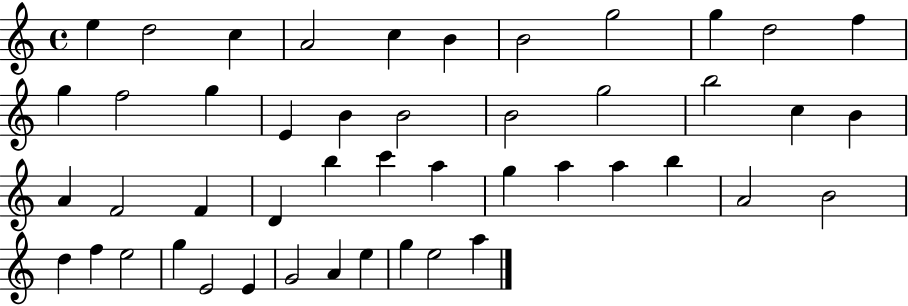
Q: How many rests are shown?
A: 0